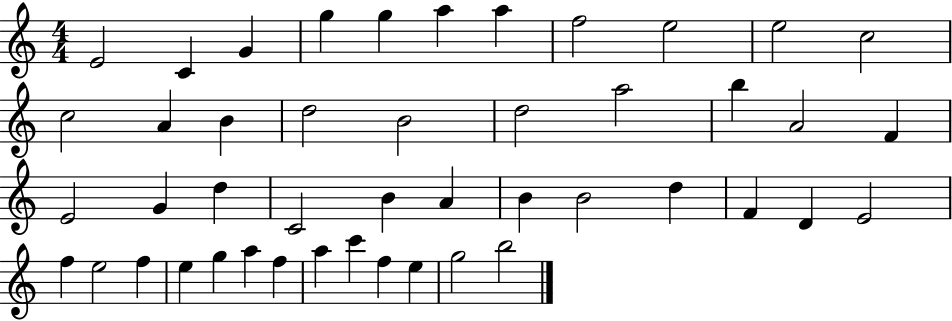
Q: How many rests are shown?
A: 0